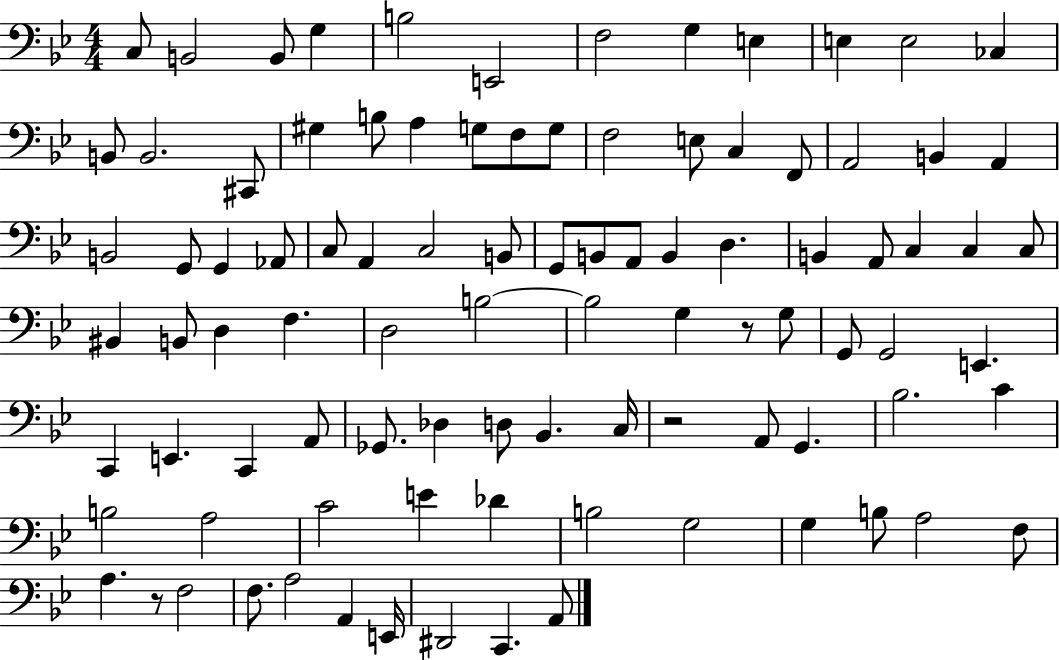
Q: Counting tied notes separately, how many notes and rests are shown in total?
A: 94